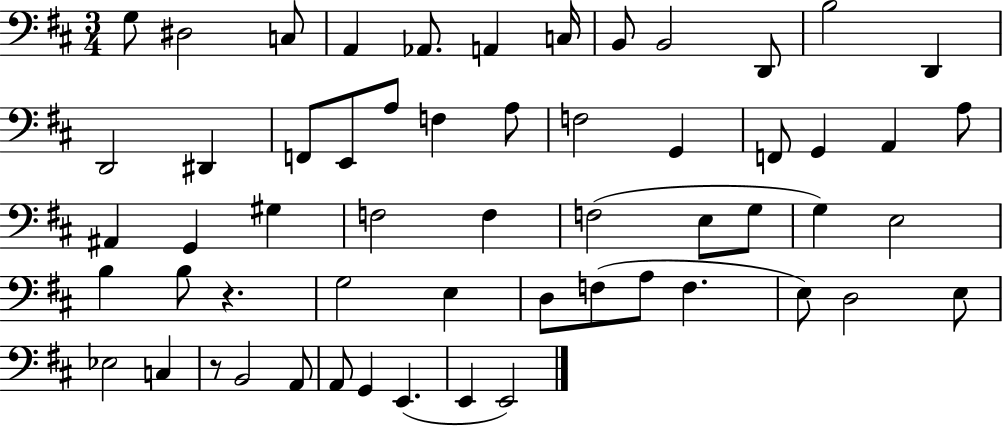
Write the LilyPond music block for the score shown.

{
  \clef bass
  \numericTimeSignature
  \time 3/4
  \key d \major
  g8 dis2 c8 | a,4 aes,8. a,4 c16 | b,8 b,2 d,8 | b2 d,4 | \break d,2 dis,4 | f,8 e,8 a8 f4 a8 | f2 g,4 | f,8 g,4 a,4 a8 | \break ais,4 g,4 gis4 | f2 f4 | f2( e8 g8 | g4) e2 | \break b4 b8 r4. | g2 e4 | d8 f8( a8 f4. | e8) d2 e8 | \break ees2 c4 | r8 b,2 a,8 | a,8 g,4 e,4.( | e,4 e,2) | \break \bar "|."
}